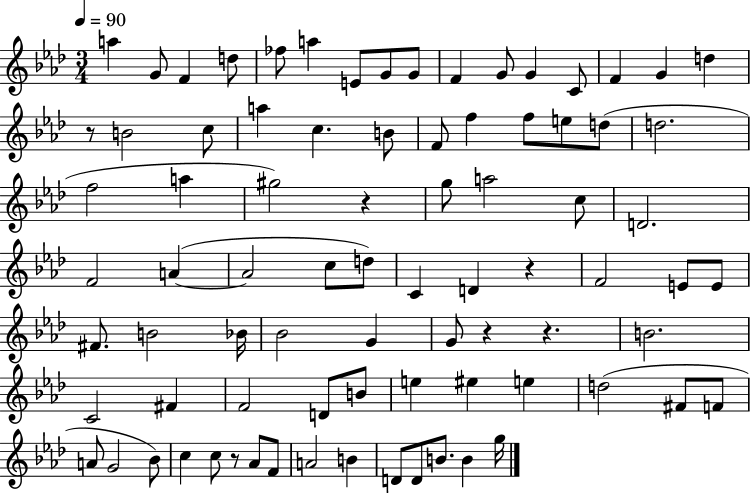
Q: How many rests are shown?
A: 6